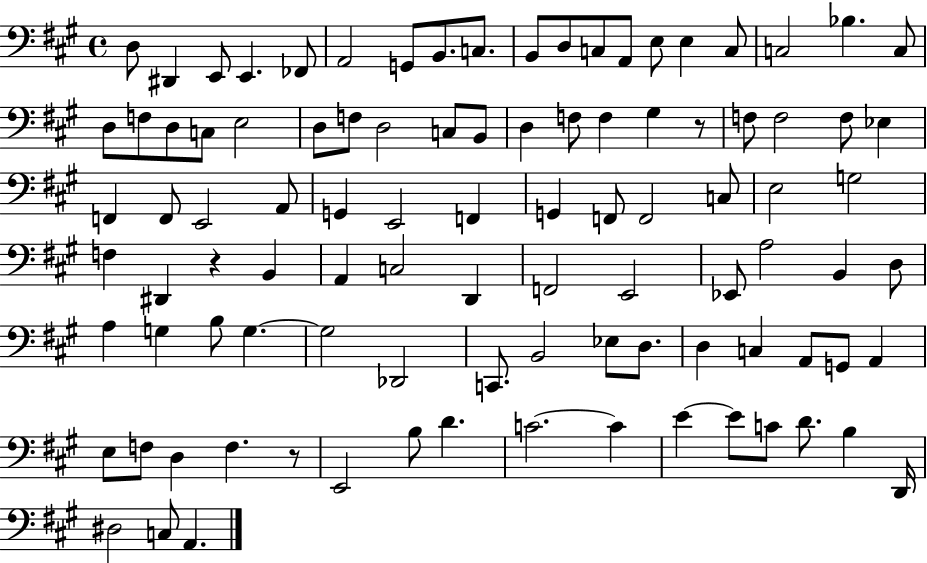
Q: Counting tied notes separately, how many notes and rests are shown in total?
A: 98